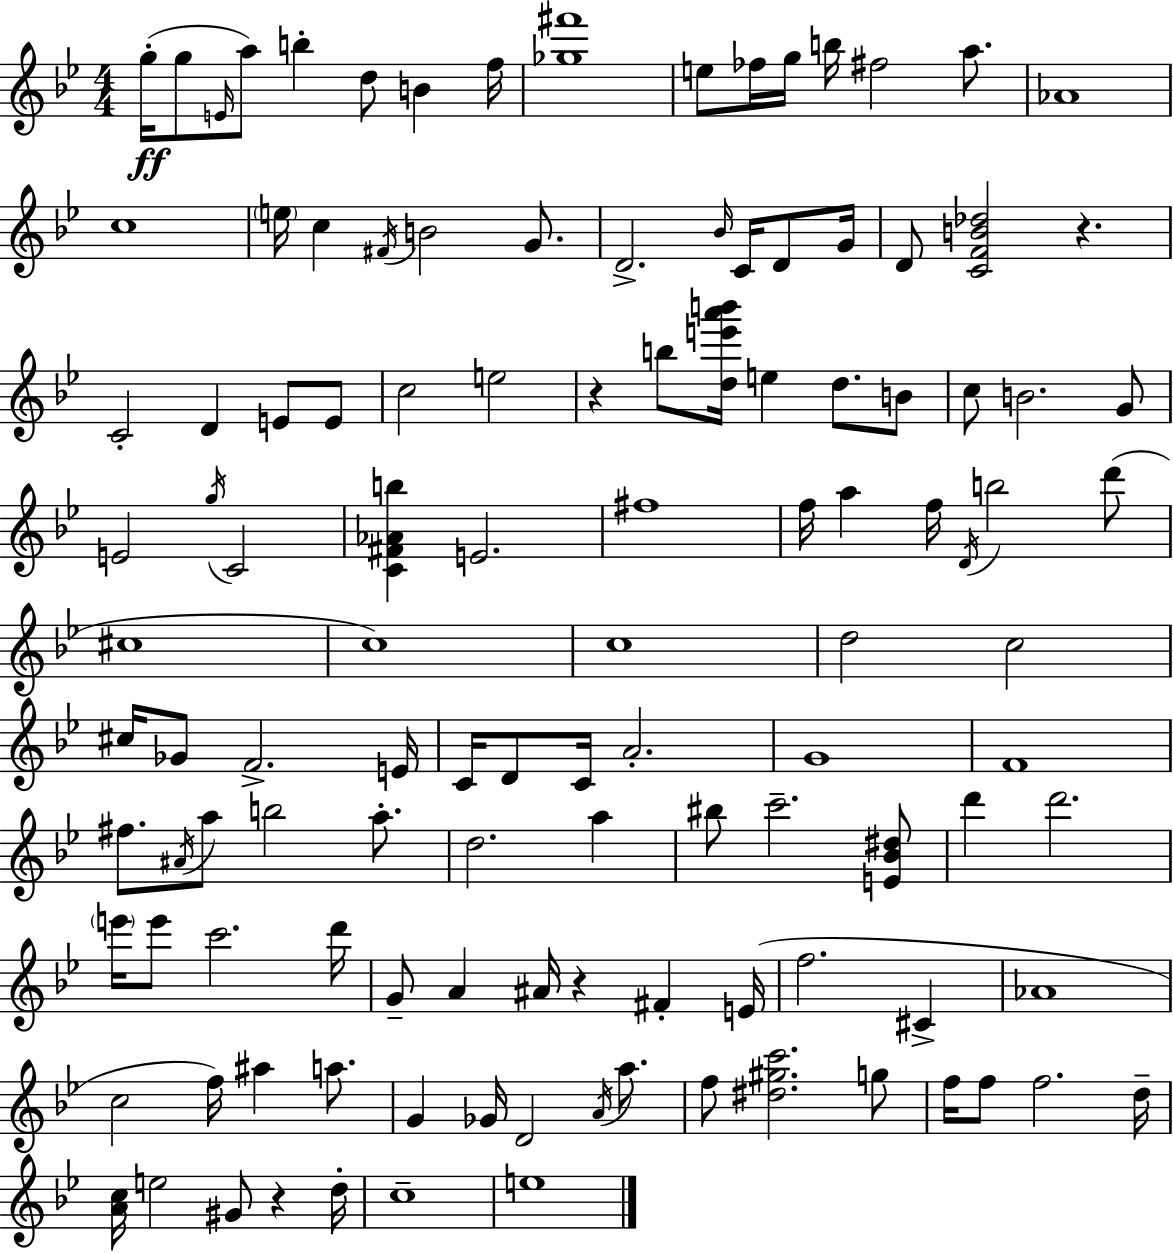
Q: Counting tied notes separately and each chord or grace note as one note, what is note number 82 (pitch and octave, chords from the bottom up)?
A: D6